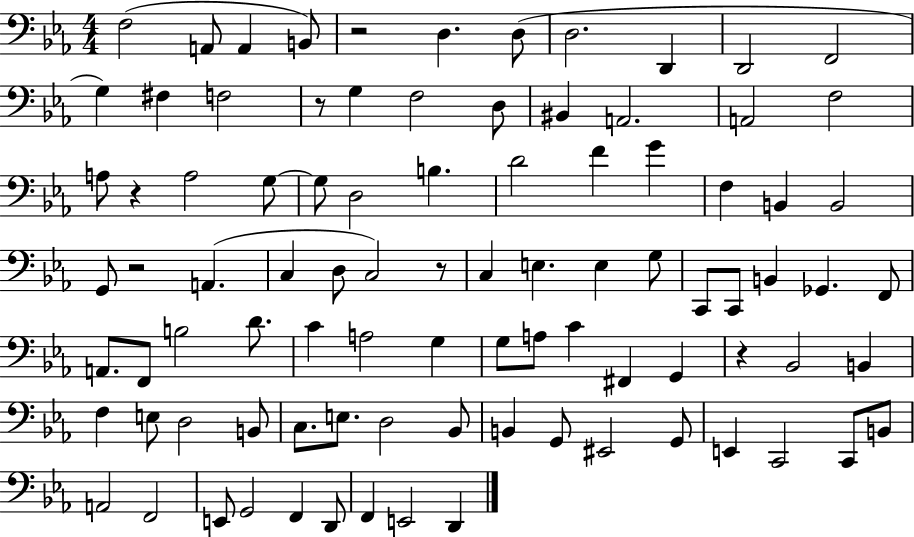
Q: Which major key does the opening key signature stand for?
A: Eb major